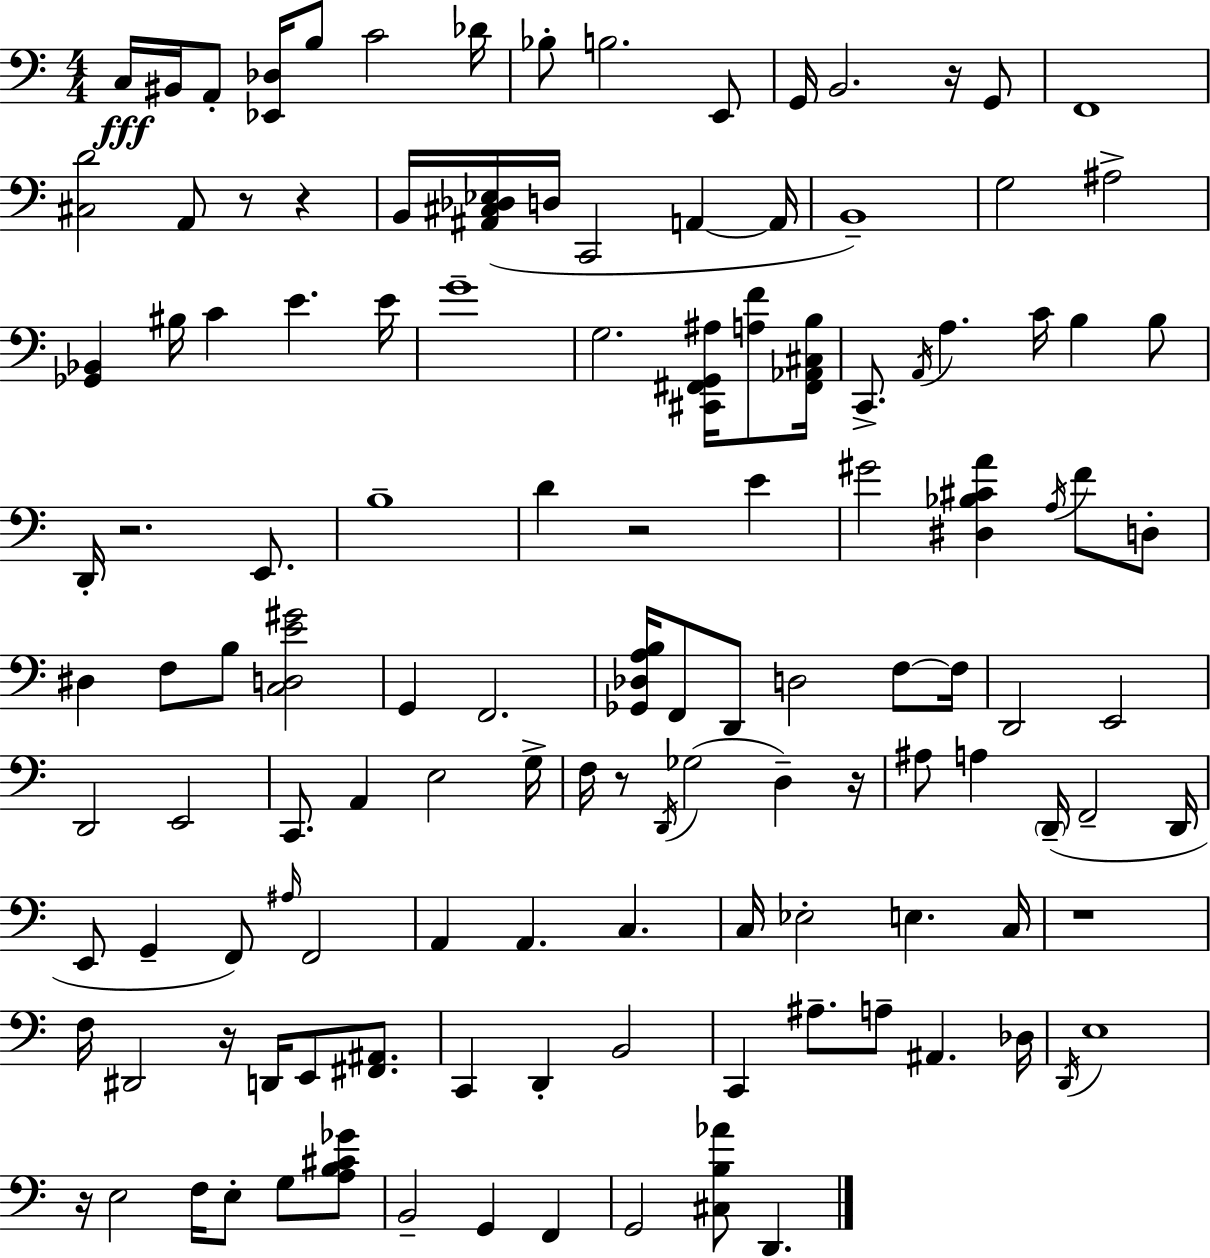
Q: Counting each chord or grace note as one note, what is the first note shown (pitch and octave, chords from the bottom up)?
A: C3